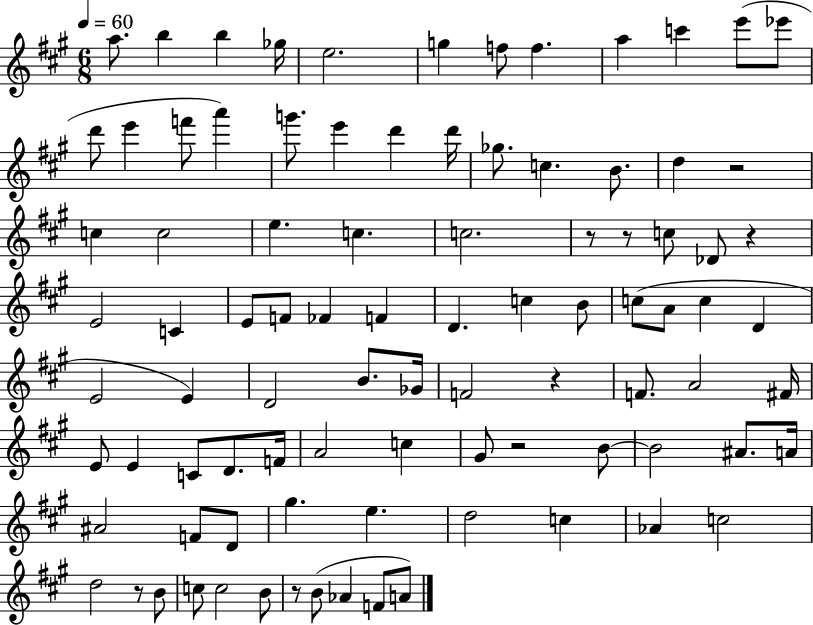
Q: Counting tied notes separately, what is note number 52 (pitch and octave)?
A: A4